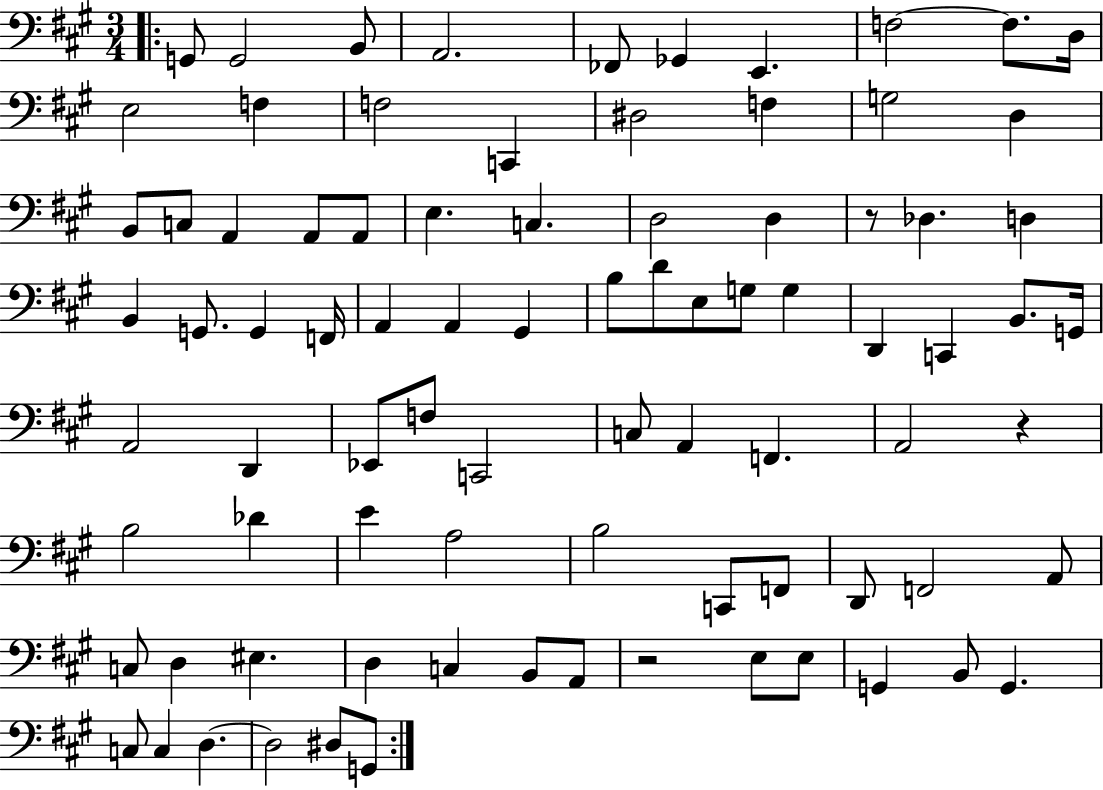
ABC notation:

X:1
T:
M:3/4
L:1/8
K:A clef=bass
|: =G,, =G,,4 B,, | A,,6 | _F,, _G,,2 E,,3 | =F,4- =F,3/2 D,/2 |
E,4 =F,2 | =F,4 =C,,2 | ^D,4 =F,2 | =G,4 D,2 |
B,, =C, A,,2 A,, A,, | E,3 =C,3 | D,4 D,2 | z _D,3 =D,2 |
B,,2 =G,,3/2 =G,,2 =F,,/2 | A,,2 A,,2 G,,2 | B, D E, =G, =G,2 | D,,2 =C,,2 B,,3/2 =G,,/2 |
A,,4 D,,2 | _E,, =F, =C,,4 | =C, A,,2 =F,,3 | A,,4 z2 |
B,4 _D2 | E2 A,4 | B,4 =C,, =F,, | D,, =F,,4 A,, |
=C, D,2 ^E,3 | D,2 =C,2 B,, A,, | z4 E, E, | =G,,2 B,, =G,,3 |
=C, =C,2 D,3- | D,4 ^D, =G,, :|